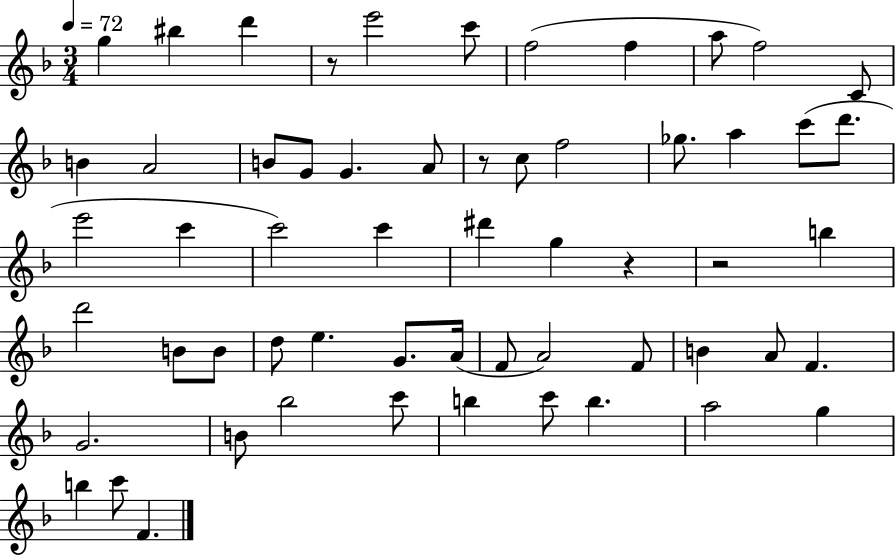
G5/q B#5/q D6/q R/e E6/h C6/e F5/h F5/q A5/e F5/h C4/e B4/q A4/h B4/e G4/e G4/q. A4/e R/e C5/e F5/h Gb5/e. A5/q C6/e D6/e. E6/h C6/q C6/h C6/q D#6/q G5/q R/q R/h B5/q D6/h B4/e B4/e D5/e E5/q. G4/e. A4/s F4/e A4/h F4/e B4/q A4/e F4/q. G4/h. B4/e Bb5/h C6/e B5/q C6/e B5/q. A5/h G5/q B5/q C6/e F4/q.